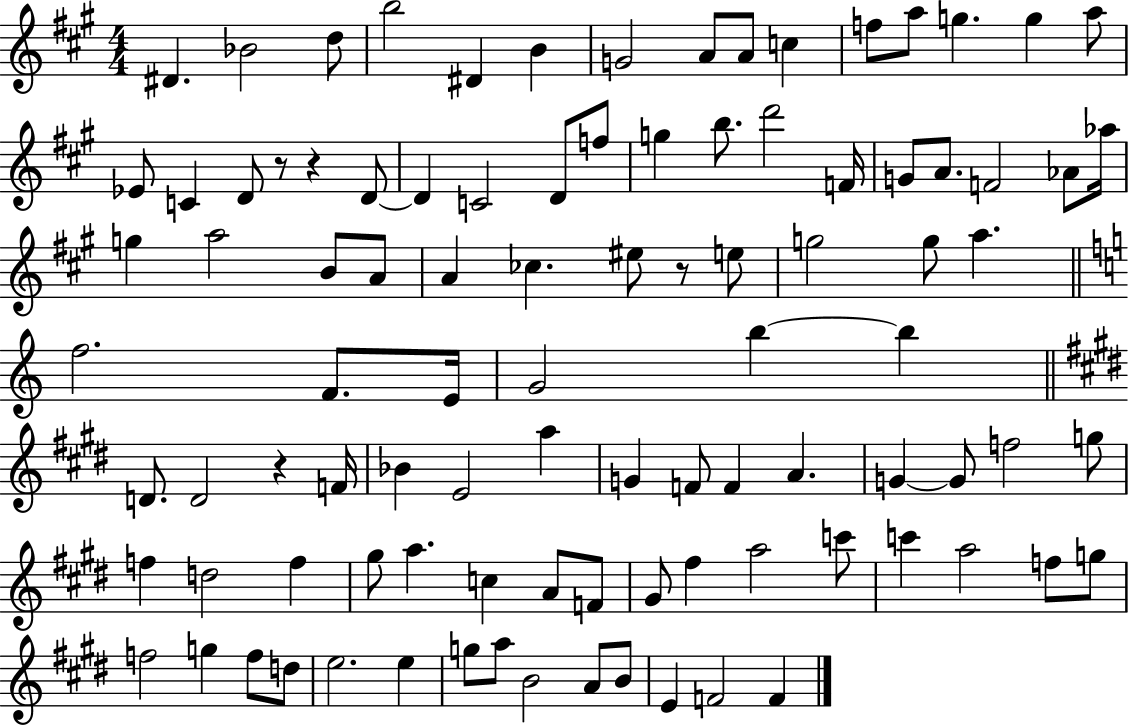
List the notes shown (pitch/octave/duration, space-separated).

D#4/q. Bb4/h D5/e B5/h D#4/q B4/q G4/h A4/e A4/e C5/q F5/e A5/e G5/q. G5/q A5/e Eb4/e C4/q D4/e R/e R/q D4/e D4/q C4/h D4/e F5/e G5/q B5/e. D6/h F4/s G4/e A4/e. F4/h Ab4/e Ab5/s G5/q A5/h B4/e A4/e A4/q Cb5/q. E#5/e R/e E5/e G5/h G5/e A5/q. F5/h. F4/e. E4/s G4/h B5/q B5/q D4/e. D4/h R/q F4/s Bb4/q E4/h A5/q G4/q F4/e F4/q A4/q. G4/q G4/e F5/h G5/e F5/q D5/h F5/q G#5/e A5/q. C5/q A4/e F4/e G#4/e F#5/q A5/h C6/e C6/q A5/h F5/e G5/e F5/h G5/q F5/e D5/e E5/h. E5/q G5/e A5/e B4/h A4/e B4/e E4/q F4/h F4/q